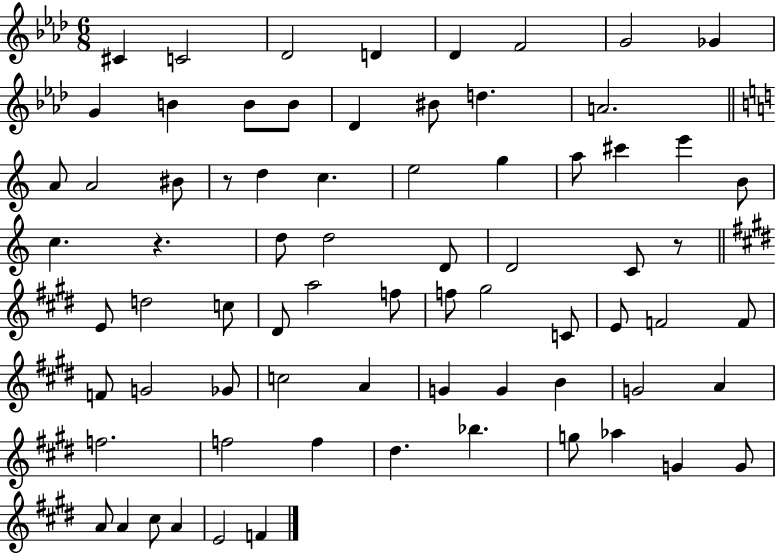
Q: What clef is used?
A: treble